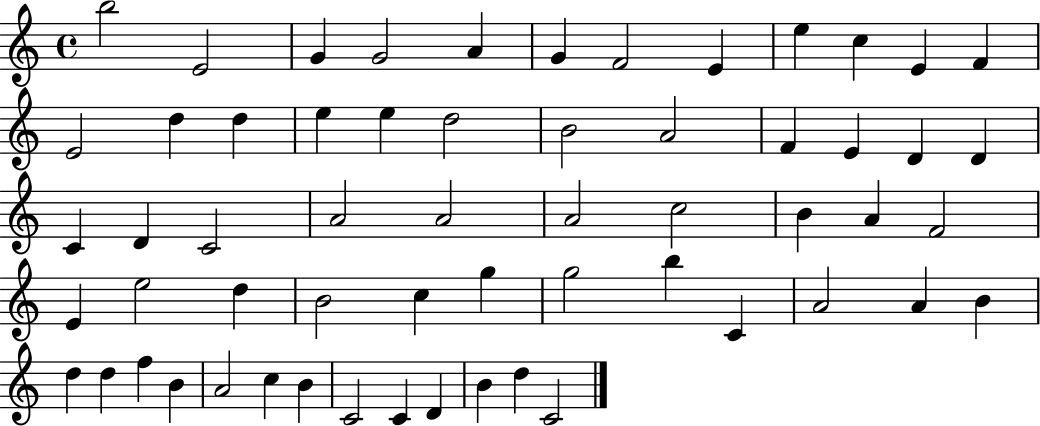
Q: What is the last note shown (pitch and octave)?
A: C4